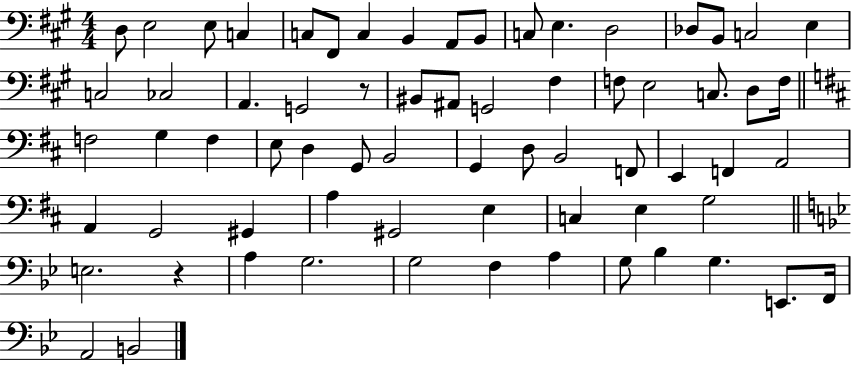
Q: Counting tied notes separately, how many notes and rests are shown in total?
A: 68